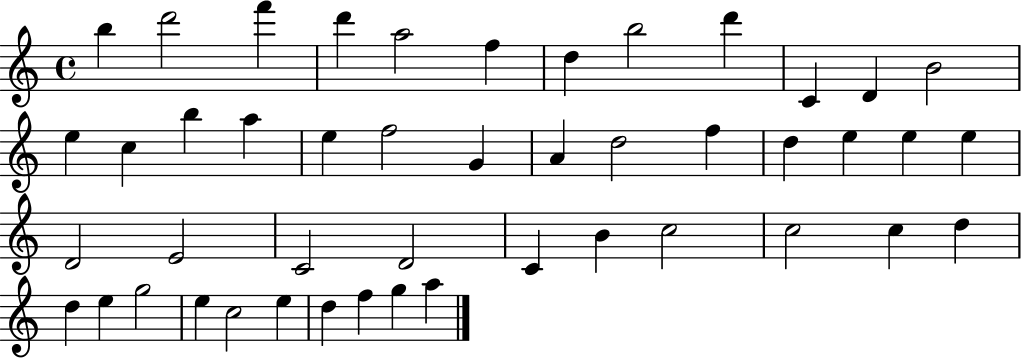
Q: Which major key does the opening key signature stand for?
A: C major